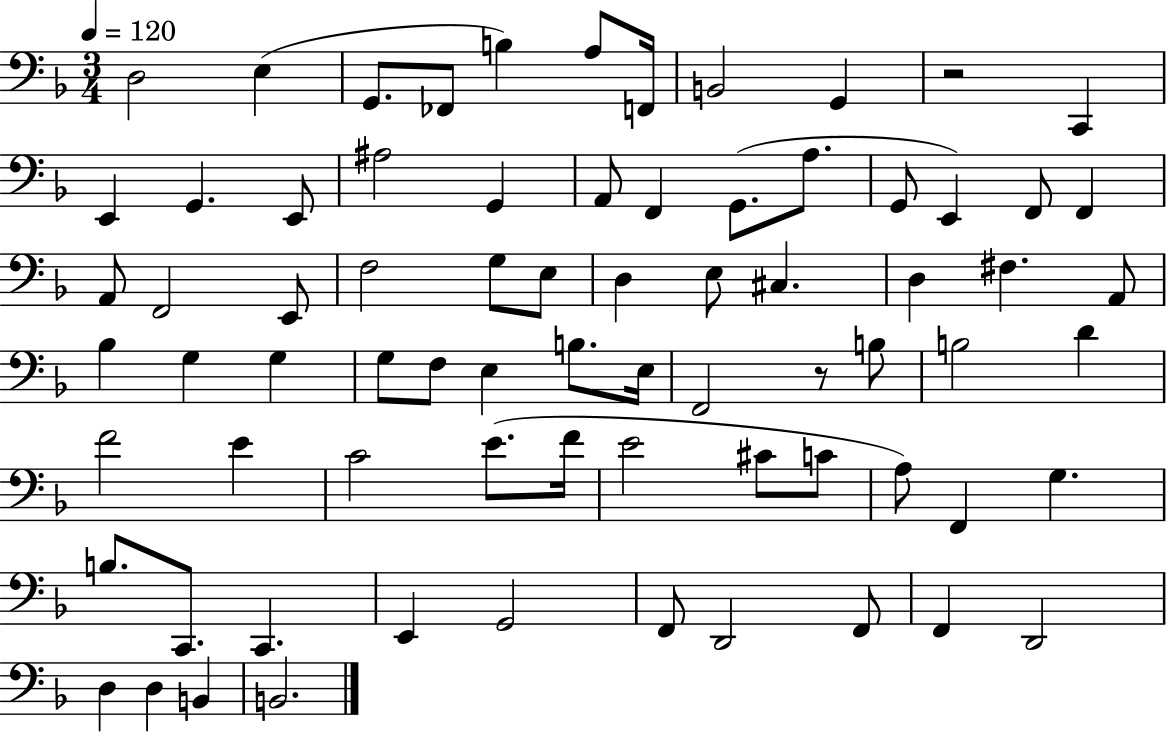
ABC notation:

X:1
T:
M:3/4
L:1/8
Q:1/4=120
K:F clef=bass
D,4 (E,2 | G,,3/2 _F,, =B,2) A, =F,,/2 | =B,,4 G,,2 | z4 C,,2 |
E,,2 G,,3 E,, | ^A,4 G,,2 | A,, F,,2 (G,,3/2 A,3/2 | G,, E,,2) F,, F,,2 |
A,, F,,4 E,, | F,4 G, E, | D,2 E, ^C,3 | D,2 ^F,3 A,, |
B,2 G,2 G,2 | G, F, E,2 =B,3/2 E,/2 | F,,4 z =B, | =B,4 D2 |
F4 E2 | C4 (E3/2 F/2 | E4 ^C =C | A,) F,,2 G,3 |
=B,3/2 C,,3/2 C,,3 | E,,2 G,,4 | F,, D,,4 F,, | F,,2 D,,4 |
D,2 D,2 =B,,2 | =B,,6 |]